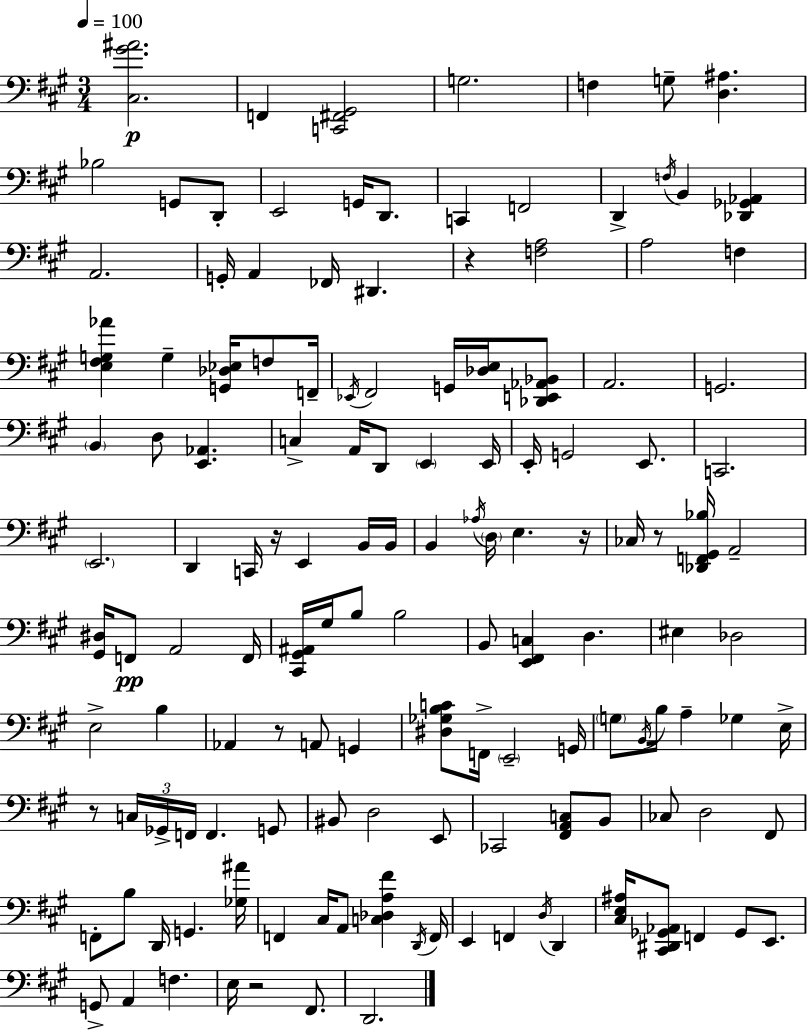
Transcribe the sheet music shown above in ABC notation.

X:1
T:
M:3/4
L:1/8
Q:1/4=100
K:A clef=bass
!p![C,G^A]6 | =F,,2 [=C,,^F,,G,,]4 | =G,6 | =F,2 !tenuto!=G, [D,^A,]3 |
_B,4 =G,, .D,, | E,,4 =G,,/2 D,,3/2 | =C,,2 =F,,4 | !accent!D,,2 {/=F,/2} B,,2 [_D,,_G,,_A,,]2 |
A,,6 | .=G,,/2 A,,2 _F,,/2 ^D,,3 | z2 [=F,A,]4 | A,4 =F,2 |
[E,F,=G,_A]2 !tenuto!=G,2 [=G,,_D,_E,]/2 =F, !tenuto!=F,,/2 | {/_E,,/2} F,,4 =G,,/2 [_D,=E,]/2 [_D,,=E,,_A,,_B,,] | A,,6 | =G,,6 |
B,,2 D, [E,,_A,,]3 | !accent!=C,2 A,,/2 D,, E,,2 E,,/2 | .E,,/2 =G,,4 E,,3/2 | =C,,6 |
E,,6 | D,,2 =C,,/2 z/2 E,,2 B,,/2 B,,/2 | B,,2 {/_A,/2} D,/2 E,3 z/2 | _C,/2 z [_D,,=F,,G,,_B,]/2 !tenuto!A,,4 |
[G,,^D,]/2 !pp!=F,, A,,4 =F,,/2 | [C,,G,,^A,,]/2 G,/2 B, B,4 | B,, [E,,F,,=C,]2 D,3 | ^E,2 _D,4 |
!accent!E,4 B,2 | _A,,2 z =A,, =G,,2 | [^D,_G,B,=C] !accent!=F,,/2 !tenuto!E,,4 =G,,/2 | =G, {/B,,/2} B,/2 !tenuto!A,2 _G,2 !accent!E,/2 |
z (3=C,/2 !accent!_G,,/2 =F,,/2 =F,,3 =G,, | ^B,, D,4 E,, | _C,,4 [F,,A,,=C,] B,, | _C, D,4 F,, |
.=F,, B, D,,/2 =G,,3 [_G,^A]/2 | =F,,2 C,/2 A,, [=C,_D,A,^F]2 {/=D,,/2} =F,,/2 | E,,2 =F,,2 {/D,/2} D,,2 | [C,E,^A,]/2 [C,,^D,,_G,,_A,,] =F,,2 _G,, E,,3/2 |
!accent!=G,, A,,2 =F,3 | E,/2 z4 F,,3/2 | D,,6 |]